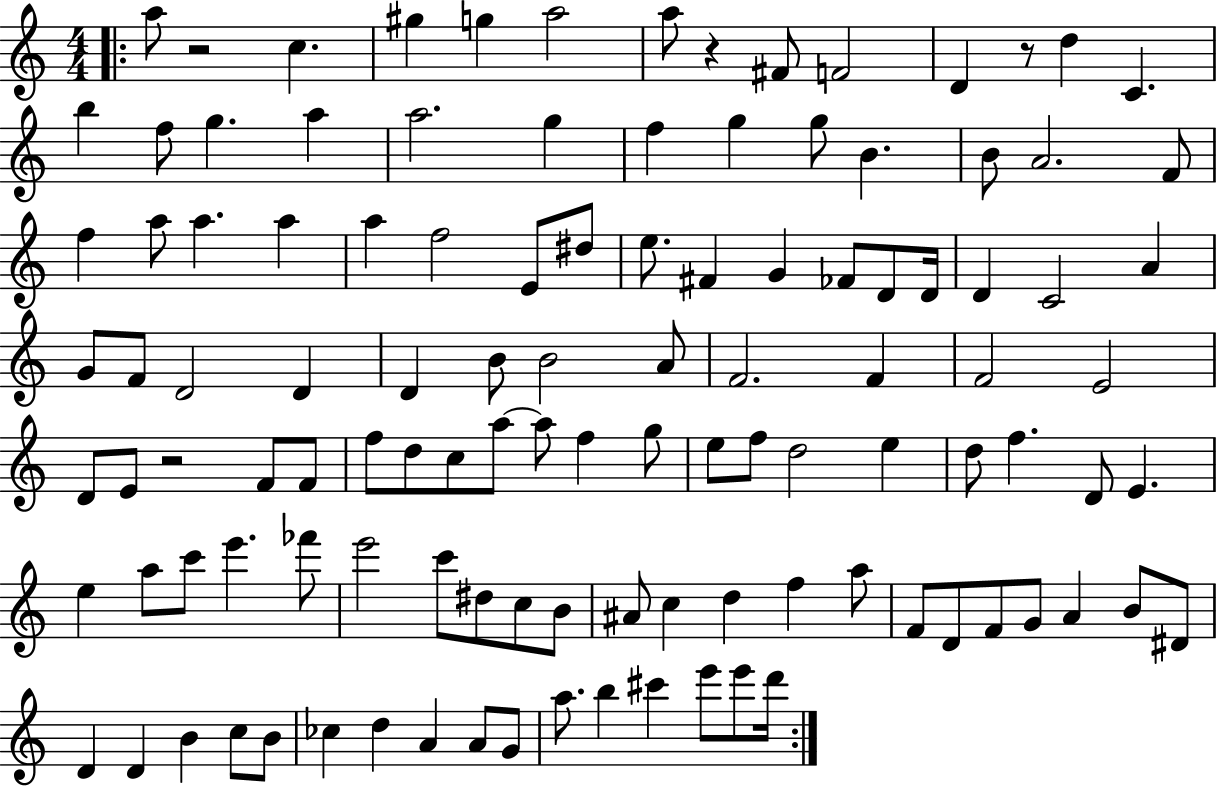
A5/e R/h C5/q. G#5/q G5/q A5/h A5/e R/q F#4/e F4/h D4/q R/e D5/q C4/q. B5/q F5/e G5/q. A5/q A5/h. G5/q F5/q G5/q G5/e B4/q. B4/e A4/h. F4/e F5/q A5/e A5/q. A5/q A5/q F5/h E4/e D#5/e E5/e. F#4/q G4/q Fb4/e D4/e D4/s D4/q C4/h A4/q G4/e F4/e D4/h D4/q D4/q B4/e B4/h A4/e F4/h. F4/q F4/h E4/h D4/e E4/e R/h F4/e F4/e F5/e D5/e C5/e A5/e A5/e F5/q G5/e E5/e F5/e D5/h E5/q D5/e F5/q. D4/e E4/q. E5/q A5/e C6/e E6/q. Fb6/e E6/h C6/e D#5/e C5/e B4/e A#4/e C5/q D5/q F5/q A5/e F4/e D4/e F4/e G4/e A4/q B4/e D#4/e D4/q D4/q B4/q C5/e B4/e Cb5/q D5/q A4/q A4/e G4/e A5/e. B5/q C#6/q E6/e E6/e D6/s